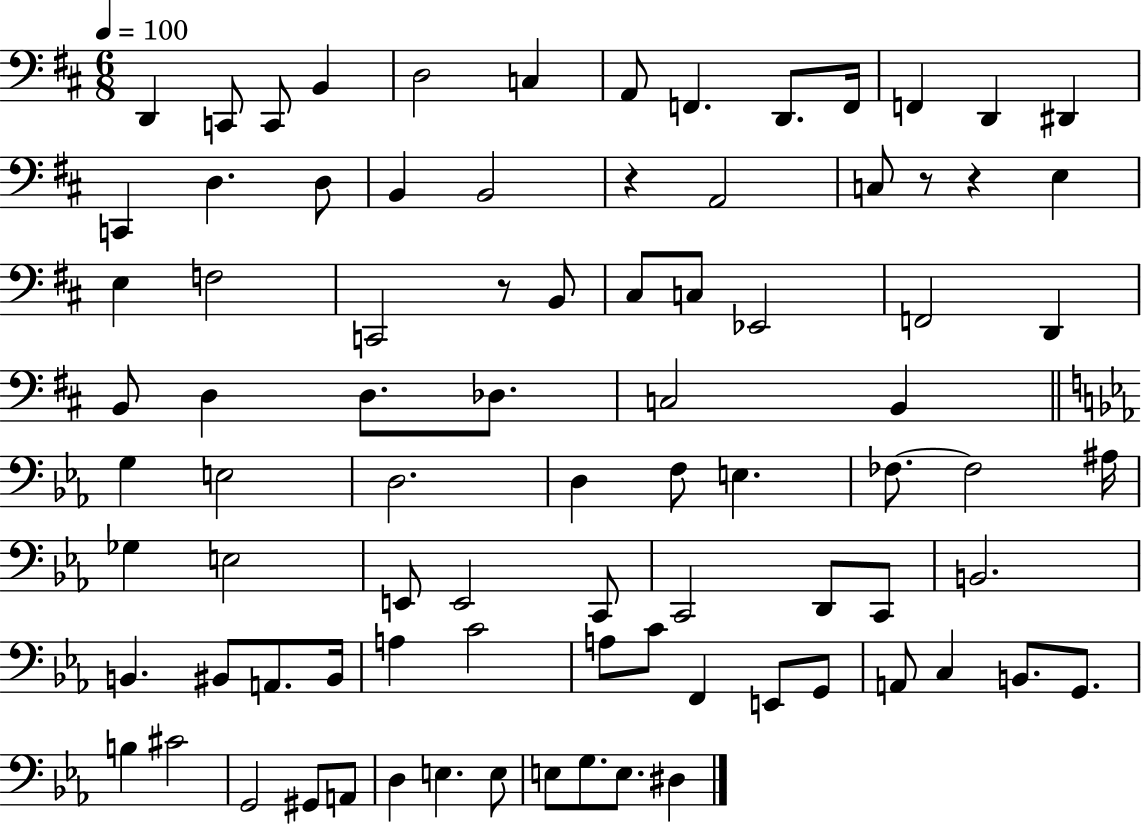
D2/q C2/e C2/e B2/q D3/h C3/q A2/e F2/q. D2/e. F2/s F2/q D2/q D#2/q C2/q D3/q. D3/e B2/q B2/h R/q A2/h C3/e R/e R/q E3/q E3/q F3/h C2/h R/e B2/e C#3/e C3/e Eb2/h F2/h D2/q B2/e D3/q D3/e. Db3/e. C3/h B2/q G3/q E3/h D3/h. D3/q F3/e E3/q. Fb3/e. Fb3/h A#3/s Gb3/q E3/h E2/e E2/h C2/e C2/h D2/e C2/e B2/h. B2/q. B#2/e A2/e. B#2/s A3/q C4/h A3/e C4/e F2/q E2/e G2/e A2/e C3/q B2/e. G2/e. B3/q C#4/h G2/h G#2/e A2/e D3/q E3/q. E3/e E3/e G3/e. E3/e. D#3/q